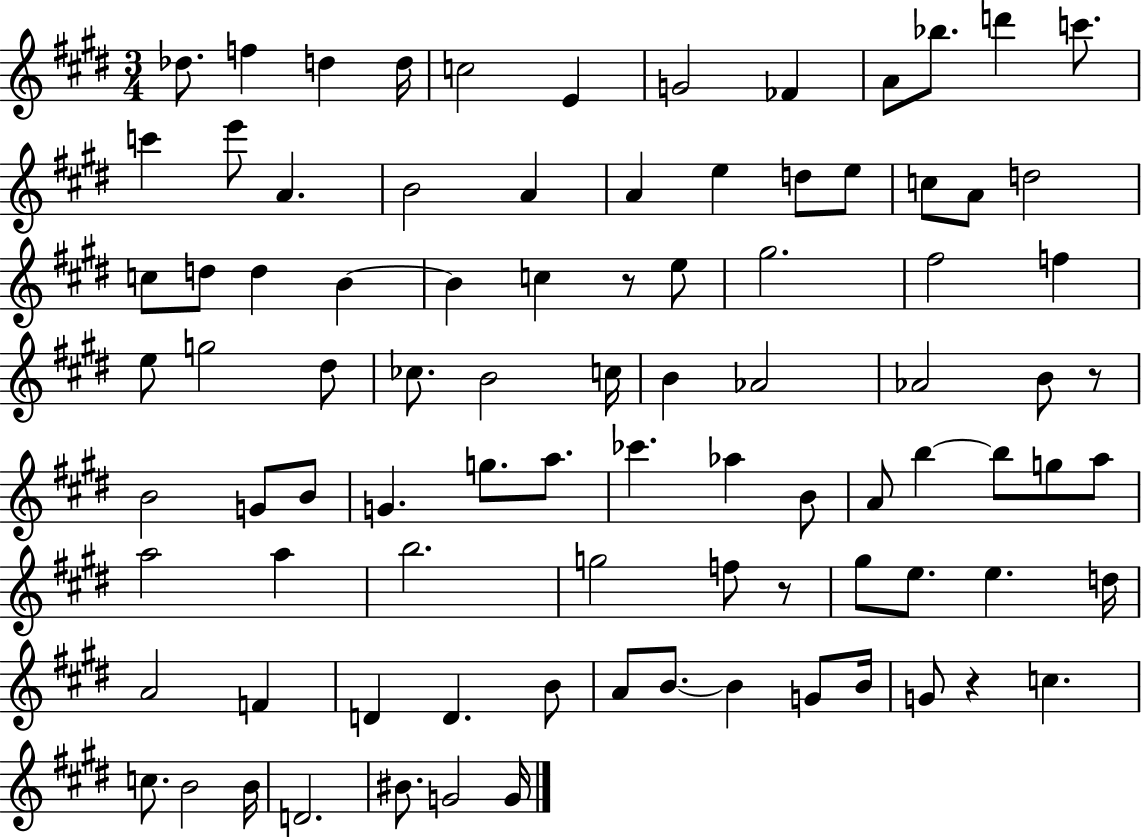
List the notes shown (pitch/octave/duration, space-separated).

Db5/e. F5/q D5/q D5/s C5/h E4/q G4/h Fb4/q A4/e Bb5/e. D6/q C6/e. C6/q E6/e A4/q. B4/h A4/q A4/q E5/q D5/e E5/e C5/e A4/e D5/h C5/e D5/e D5/q B4/q B4/q C5/q R/e E5/e G#5/h. F#5/h F5/q E5/e G5/h D#5/e Cb5/e. B4/h C5/s B4/q Ab4/h Ab4/h B4/e R/e B4/h G4/e B4/e G4/q. G5/e. A5/e. Cb6/q. Ab5/q B4/e A4/e B5/q B5/e G5/e A5/e A5/h A5/q B5/h. G5/h F5/e R/e G#5/e E5/e. E5/q. D5/s A4/h F4/q D4/q D4/q. B4/e A4/e B4/e. B4/q G4/e B4/s G4/e R/q C5/q. C5/e. B4/h B4/s D4/h. B#4/e. G4/h G4/s